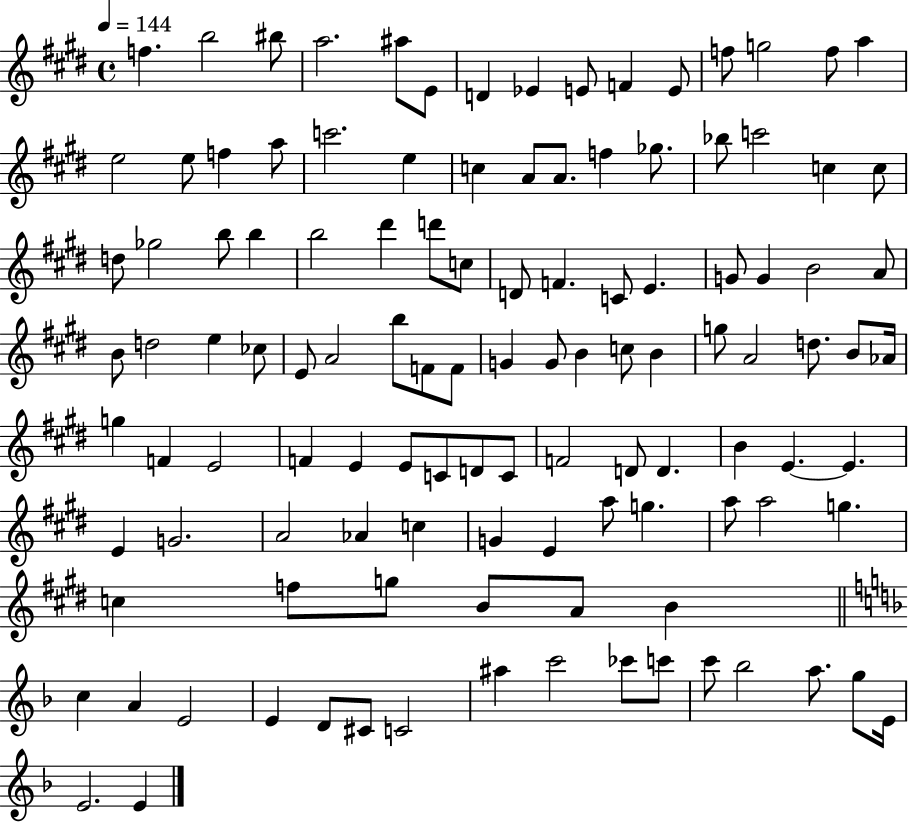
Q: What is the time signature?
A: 4/4